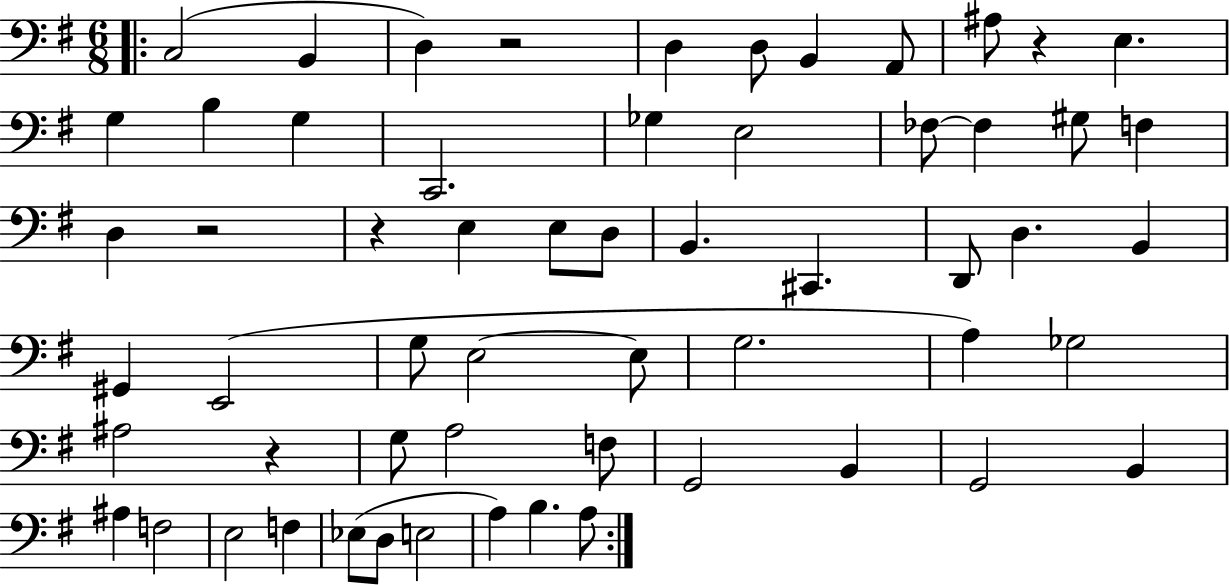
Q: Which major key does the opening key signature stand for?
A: G major